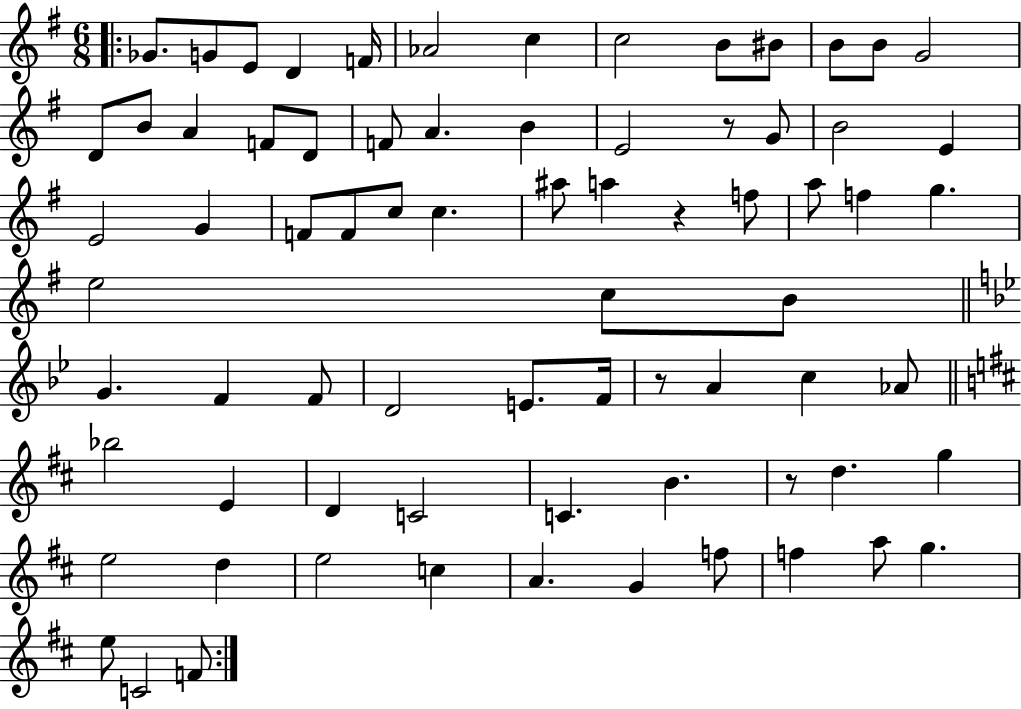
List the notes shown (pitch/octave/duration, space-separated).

Gb4/e. G4/e E4/e D4/q F4/s Ab4/h C5/q C5/h B4/e B#4/e B4/e B4/e G4/h D4/e B4/e A4/q F4/e D4/e F4/e A4/q. B4/q E4/h R/e G4/e B4/h E4/q E4/h G4/q F4/e F4/e C5/e C5/q. A#5/e A5/q R/q F5/e A5/e F5/q G5/q. E5/h C5/e B4/e G4/q. F4/q F4/e D4/h E4/e. F4/s R/e A4/q C5/q Ab4/e Bb5/h E4/q D4/q C4/h C4/q. B4/q. R/e D5/q. G5/q E5/h D5/q E5/h C5/q A4/q. G4/q F5/e F5/q A5/e G5/q. E5/e C4/h F4/e